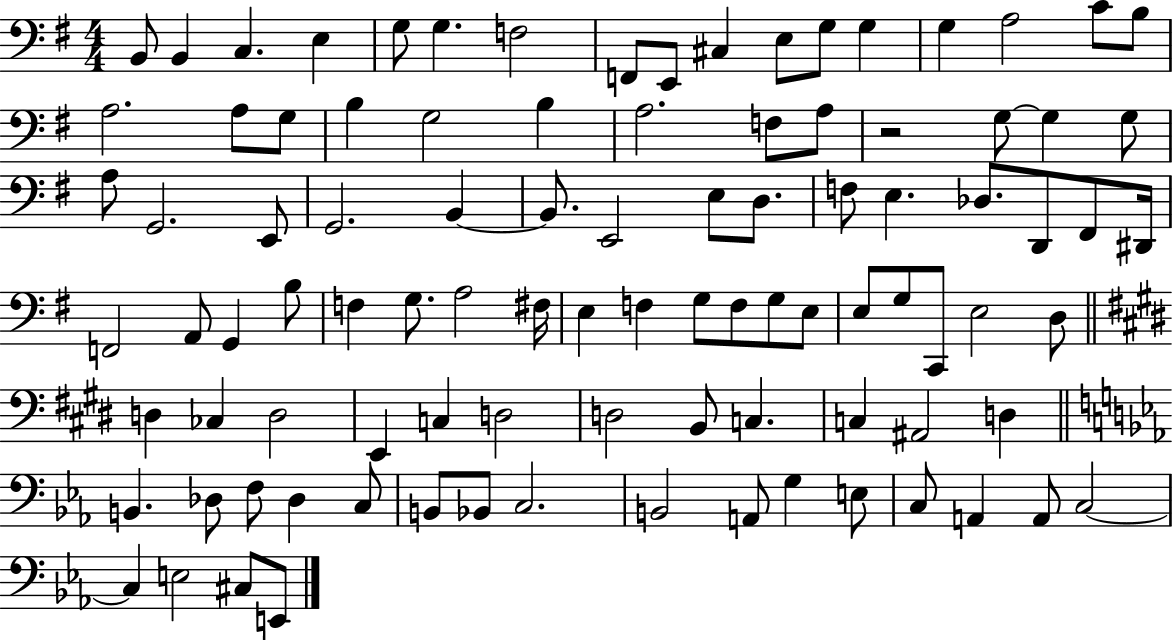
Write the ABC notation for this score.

X:1
T:
M:4/4
L:1/8
K:G clef=bass
B,, B,,2 C,3 E,2 | G, G,3 =F,4 | =F,, E,, ^C,2 E, G, G,2 | G,2 A,4 C B, |
A,6 A, G, | B,2 G,4 B,2 | A,6 =F, A, | z4 G,- G,2 G, |
A, G,,6 E,, | G,,6 B,,2- | B,,3/2 E,,4 E, D,3/2 | =F, E,3 _D,3/2 =D,, ^F,, ^D,,/2 |
=F,,4 A,, G,,2 B, | =F,2 G,3/2 A,4 ^F,/2 | E,2 =F,2 G, =F, G, E, | E, G, C,, E,4 D, ||
K:E clef=bass
=D,2 _C,2 =D,4 | E,,2 =C,2 =D,4 | =D,4 B,, =C,3 | =C,2 ^A,,4 =D,2 ||
K:Eb clef=bass
=B,,3 _D, F, _D,2 C, | =B,, _B,, C,6 | =B,,4 =A,, G,2 =E, | C, =A,,2 =A,, C,4- |
C,2 =E,4 ^C, =E,, |]